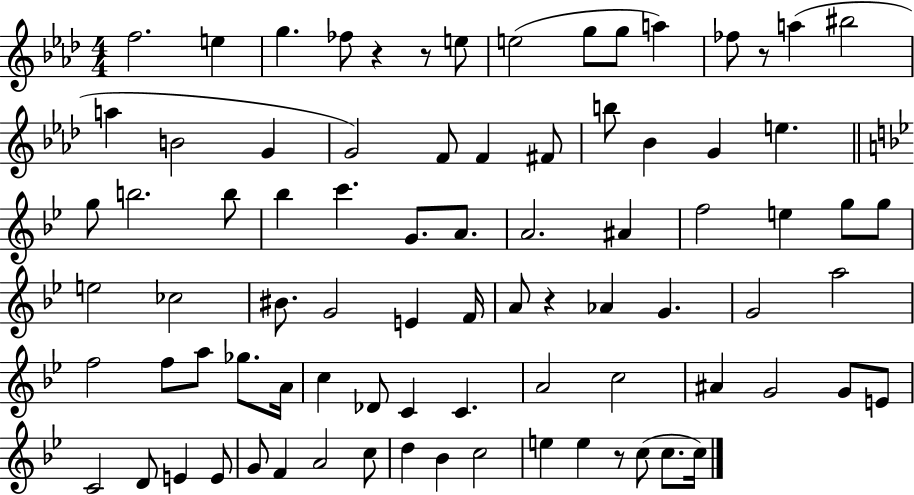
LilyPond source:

{
  \clef treble
  \numericTimeSignature
  \time 4/4
  \key aes \major
  f''2. e''4 | g''4. fes''8 r4 r8 e''8 | e''2( g''8 g''8 a''4) | fes''8 r8 a''4( bis''2 | \break a''4 b'2 g'4 | g'2) f'8 f'4 fis'8 | b''8 bes'4 g'4 e''4. | \bar "||" \break \key bes \major g''8 b''2. b''8 | bes''4 c'''4. g'8. a'8. | a'2. ais'4 | f''2 e''4 g''8 g''8 | \break e''2 ces''2 | bis'8. g'2 e'4 f'16 | a'8 r4 aes'4 g'4. | g'2 a''2 | \break f''2 f''8 a''8 ges''8. a'16 | c''4 des'8 c'4 c'4. | a'2 c''2 | ais'4 g'2 g'8 e'8 | \break c'2 d'8 e'4 e'8 | g'8 f'4 a'2 c''8 | d''4 bes'4 c''2 | e''4 e''4 r8 c''8( c''8. c''16) | \break \bar "|."
}